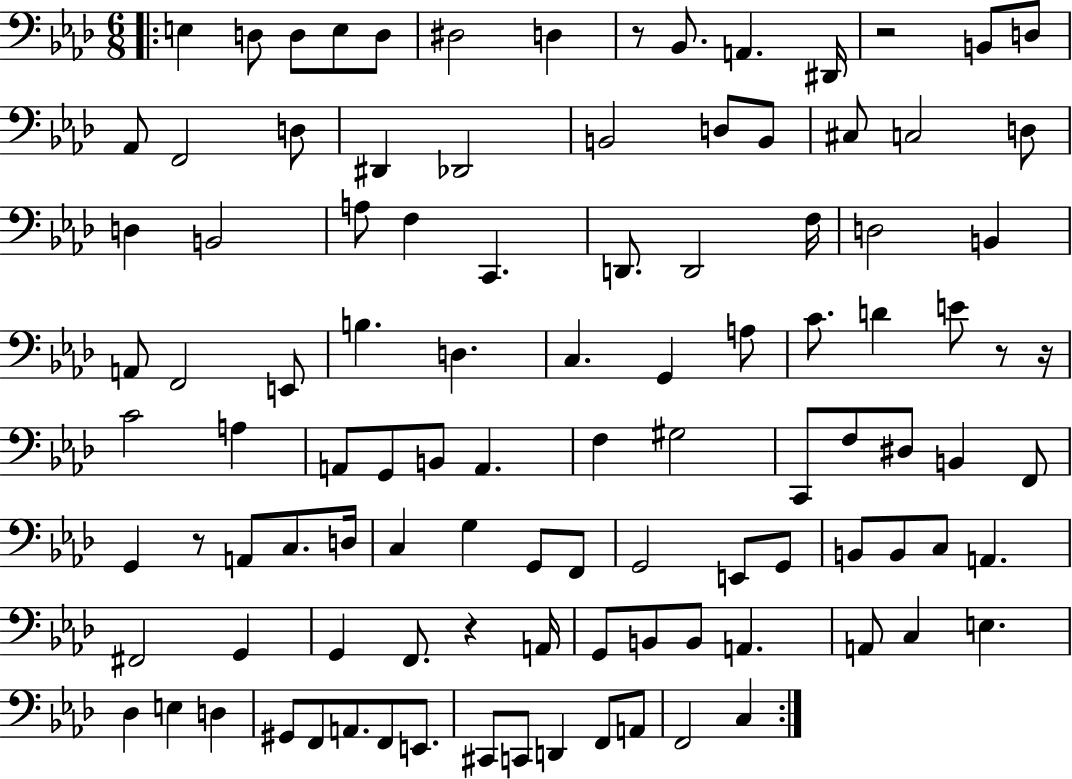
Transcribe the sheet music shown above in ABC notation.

X:1
T:
M:6/8
L:1/8
K:Ab clef=bass
|: =E,2 =D, =D, =E, =D, | ^D,4 =D,2 | z B,,3/2 =A,,3 ^D,,/2 | z4 =B,, =D, |
A,, F,,4 =D, | ^D,,2 _D,,4 | =B,,4 =D, =B,, | ^C, =C,4 =D, |
=D,2 =B,,4 | =A, F,2 C,,3 | =D,,3/2 =D,,4 F,/2 | =D,4 =B,,2 |
=A,, F,,4 =E,, | =B,3 =D,3 | C,3 G,,2 =A, | C3/2 =D2 =E z z/2 |
C4 =A,2 | =A,, G,, =B,, =A,,3 | F,2 ^G,4 | C,, F, ^D, =B,,2 F,, |
G,,2 z =A,, C,3/2 =D,/2 | C,2 G,2 G,, F,, | G,,4 =E,, G,, | =B,, =B,, C, =A,,3 |
^F,,4 G,,2 | G,,2 F,,3/2 z2 =A,,/2 | G,, =B,, =B,, =A,,3 | =A,, C,2 =E,3 |
D,2 =E,2 =D,2 | ^G,, F,, =A,,3/2 F,, =E,,3/2 | ^C,, =C,, =D,,2 F,, =A,, | F,,4 C,2 :|